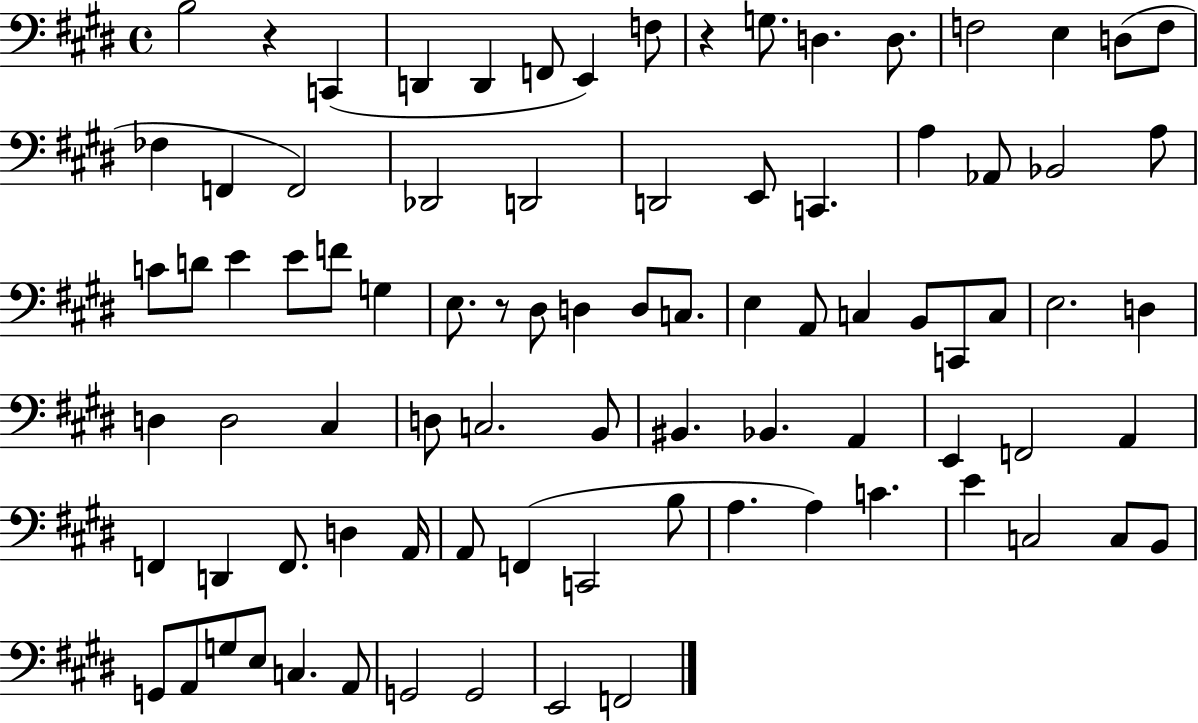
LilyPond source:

{
  \clef bass
  \time 4/4
  \defaultTimeSignature
  \key e \major
  b2 r4 c,4( | d,4 d,4 f,8 e,4) f8 | r4 g8. d4. d8. | f2 e4 d8( f8 | \break fes4 f,4 f,2) | des,2 d,2 | d,2 e,8 c,4. | a4 aes,8 bes,2 a8 | \break c'8 d'8 e'4 e'8 f'8 g4 | e8. r8 dis8 d4 d8 c8. | e4 a,8 c4 b,8 c,8 c8 | e2. d4 | \break d4 d2 cis4 | d8 c2. b,8 | bis,4. bes,4. a,4 | e,4 f,2 a,4 | \break f,4 d,4 f,8. d4 a,16 | a,8 f,4( c,2 b8 | a4. a4) c'4. | e'4 c2 c8 b,8 | \break g,8 a,8 g8 e8 c4. a,8 | g,2 g,2 | e,2 f,2 | \bar "|."
}